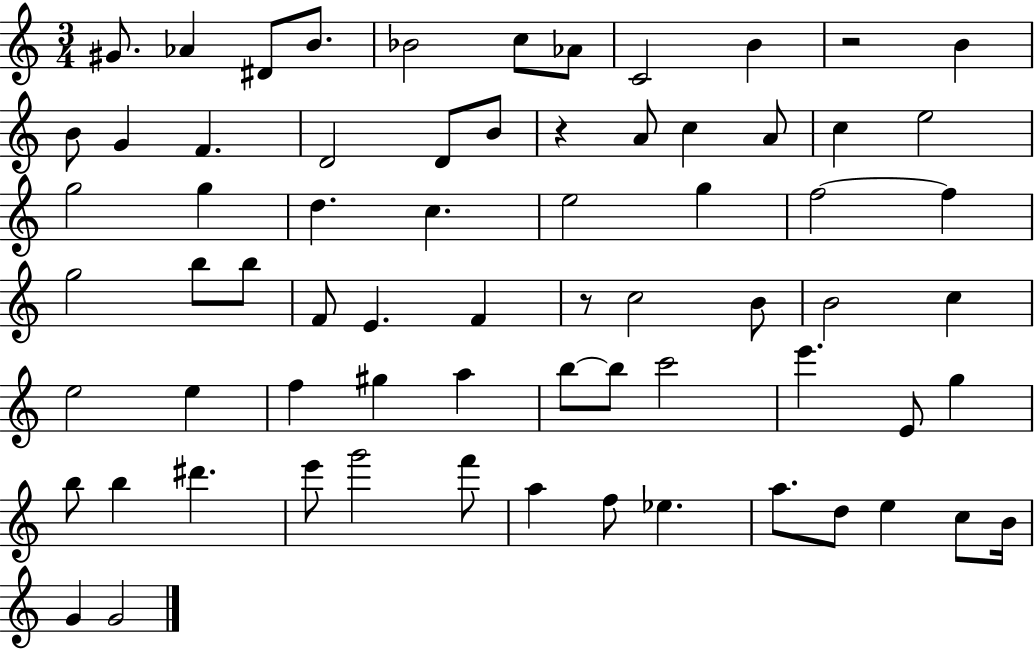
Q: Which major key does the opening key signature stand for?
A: C major